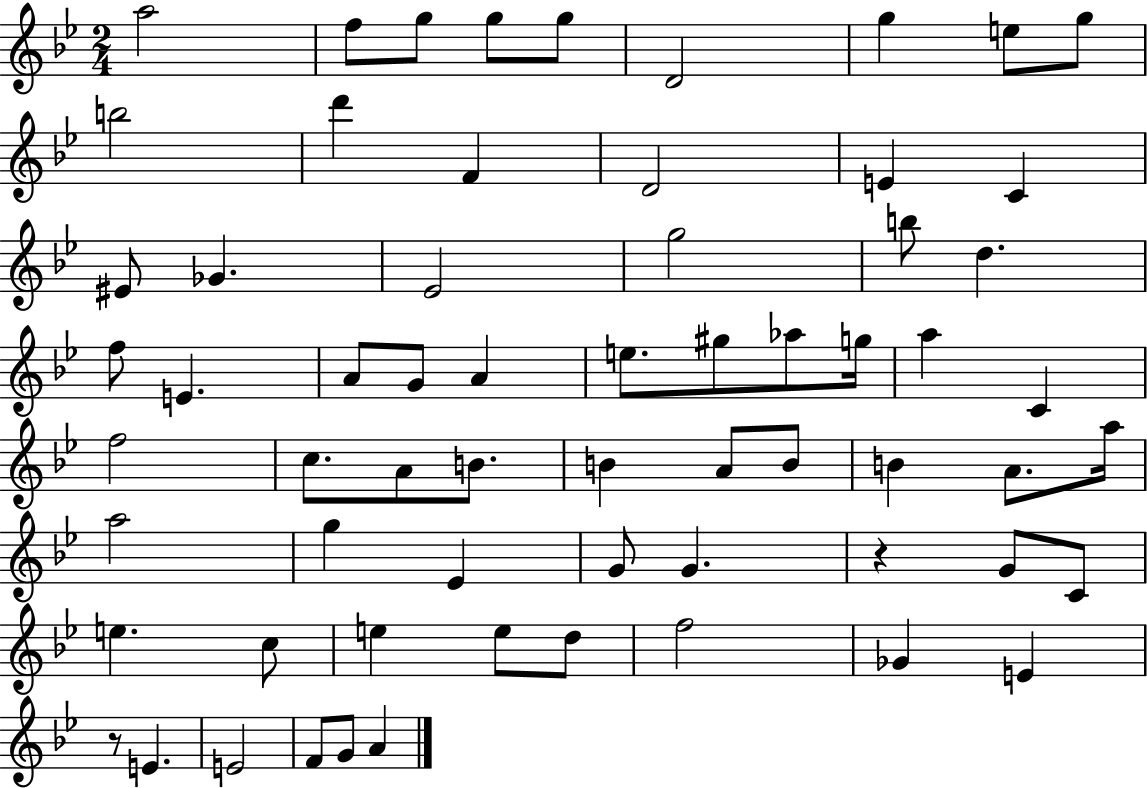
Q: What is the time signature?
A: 2/4